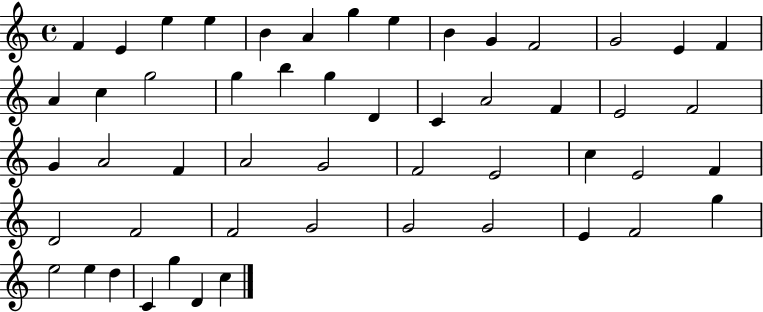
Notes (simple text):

F4/q E4/q E5/q E5/q B4/q A4/q G5/q E5/q B4/q G4/q F4/h G4/h E4/q F4/q A4/q C5/q G5/h G5/q B5/q G5/q D4/q C4/q A4/h F4/q E4/h F4/h G4/q A4/h F4/q A4/h G4/h F4/h E4/h C5/q E4/h F4/q D4/h F4/h F4/h G4/h G4/h G4/h E4/q F4/h G5/q E5/h E5/q D5/q C4/q G5/q D4/q C5/q